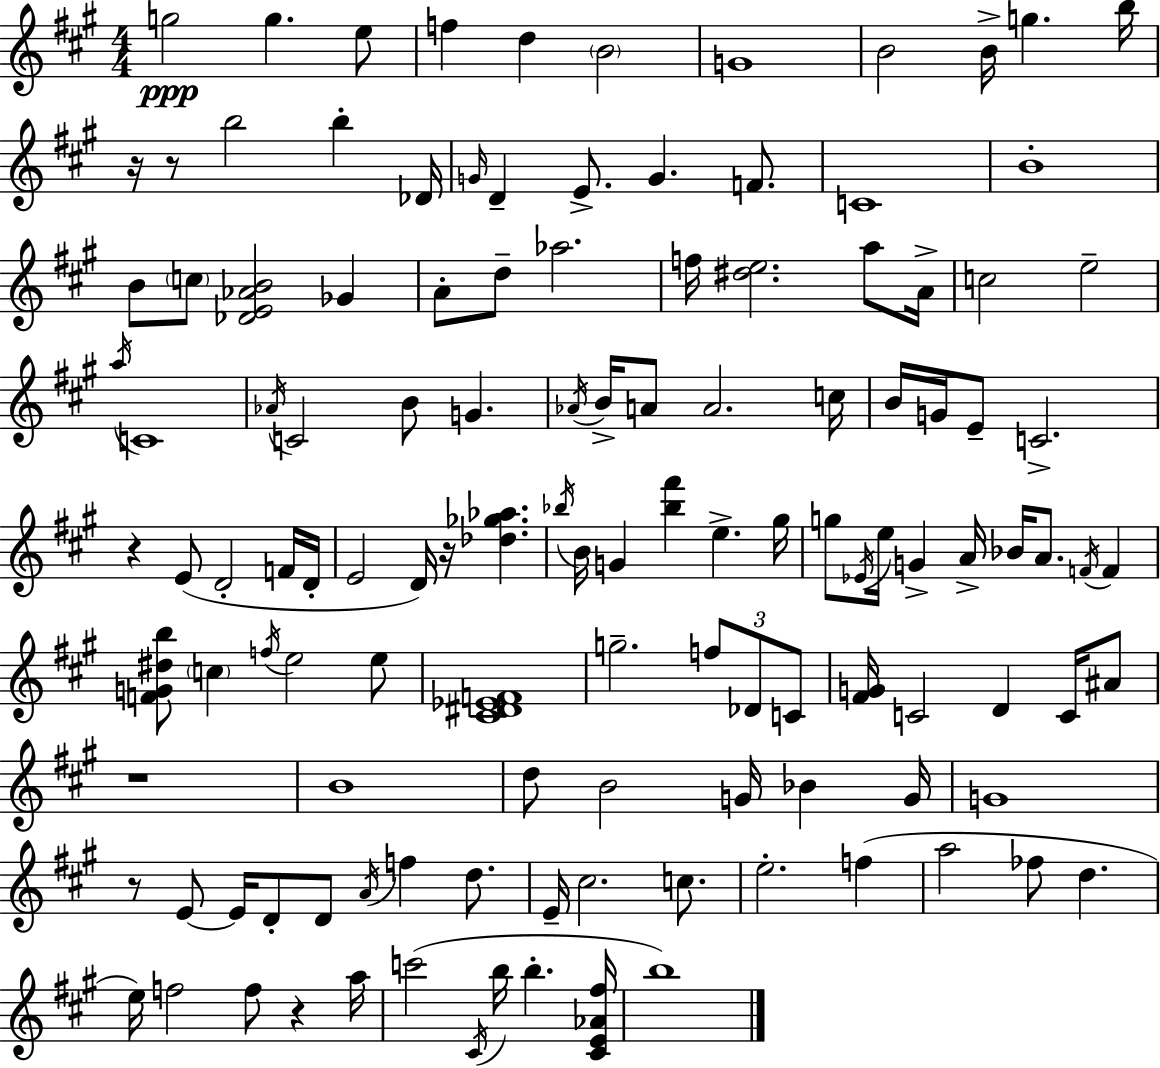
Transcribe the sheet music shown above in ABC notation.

X:1
T:
M:4/4
L:1/8
K:A
!ppp!=g4 =g3 e | =f2 d2 B4 | =G8 | B4 !accent!B/2 =g3 b/2 |
z/2 z b4 .b2 _D/2 | {=G/2} !tenuto!D2 !accent!E3/2 =G3 =F3/2 | =C8 | .B8 |
B =c [_DE_AB]4 _G2 | .A !tenuto!d _a6 | =f/2 [^de]6 a !accent!A/2 | =c4 !tenuto!e4 |
{/a/2} =C8 | {/_A/2} =C4 B =G3 | {/_A/2} !accent!B/2 =A =A6 =c/2 | B/2 =G/2 !tenuto!E !accent!=C6 |
z2 (E .D4 =F/2 .D/2 | E4 D/2) z/2 [_d_g_a]3 | {/_b/2} =B/2 =G2 [_bf']2 !accent!e3 ^g/2 | =g {/_E/2} =e/2 !accent!=G2 !accent!A/2 _B/2 A3/2 {/=F/2} =F2 |
[=F=G^db] =c2 {/=f/2} e4 e | [C^D_E=F]8 | !tenuto!=g6 (3=f _D =C | [F=G]/2 =C4 D2 =C/2 ^A |
z8 | B8 | d B4 =G/2 _B2 =G/2 | =G8 |
z E- E/2 .D D {/A/2} =f2 d3/2 | !tenuto!E/2 c6 =c3/2 | .e6 (=f2 | a4 _f d3 |
e/2) =f4 =f z2 a/2 | (=c'4 {/^C/2} b/2 .b3 [^CE_Af]/2 | b8) |]